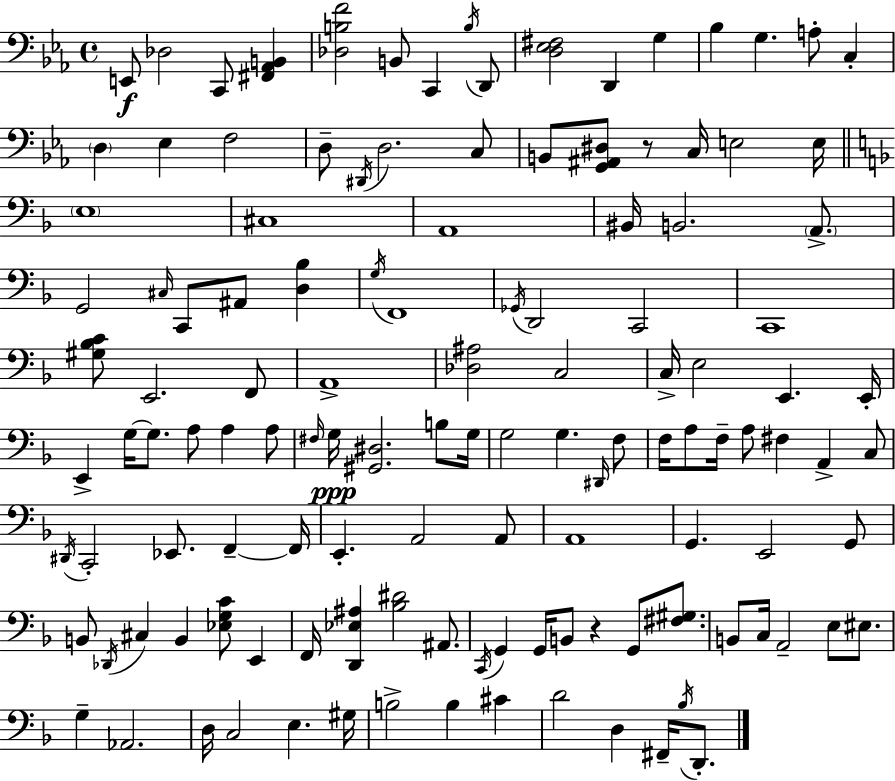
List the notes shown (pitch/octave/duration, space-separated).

E2/e Db3/h C2/e [F#2,Ab2,B2]/q [Db3,B3,F4]/h B2/e C2/q {B3/s} D2/e [D3,Eb3,F#3]/h D2/q G3/q Bb3/q G3/q. A3/e C3/q D3/q Eb3/q F3/h D3/e {D#2/s} D3/h. C3/e B2/e [G2,A#2,D#3]/e R/e C3/s E3/h E3/s E3/w C#3/w A2/w B#2/s B2/h. A2/e. G2/h {C#3/s} C2/e A#2/e [D3,Bb3]/q {G3/s} F2/w {Gb2/s} D2/h C2/h C2/w [G#3,Bb3,C4]/e E2/h. F2/e A2/w [Db3,A#3]/h C3/h C3/s E3/h E2/q. E2/s E2/q G3/s G3/e. A3/e A3/q A3/e {F#3/s} G3/s [G#2,D#3]/h. B3/e G3/s G3/h G3/q. {D#2/s} F3/e F3/s A3/e F3/s A3/e F#3/q A2/q C3/e {D#2/s} C2/h Eb2/e. F2/q F2/s E2/q. A2/h A2/e A2/w G2/q. E2/h G2/e B2/e {Db2/s} C#3/q B2/q [Eb3,G3,C4]/e E2/q F2/s [D2,Eb3,A#3]/q [Bb3,D#4]/h A#2/e. {C2/s} G2/q G2/s B2/e R/q G2/e [F#3,G#3]/e. B2/e C3/s A2/h E3/e E#3/e. G3/q Ab2/h. D3/s C3/h E3/q. G#3/s B3/h B3/q C#4/q D4/h D3/q F#2/s {Bb3/s} D2/e.